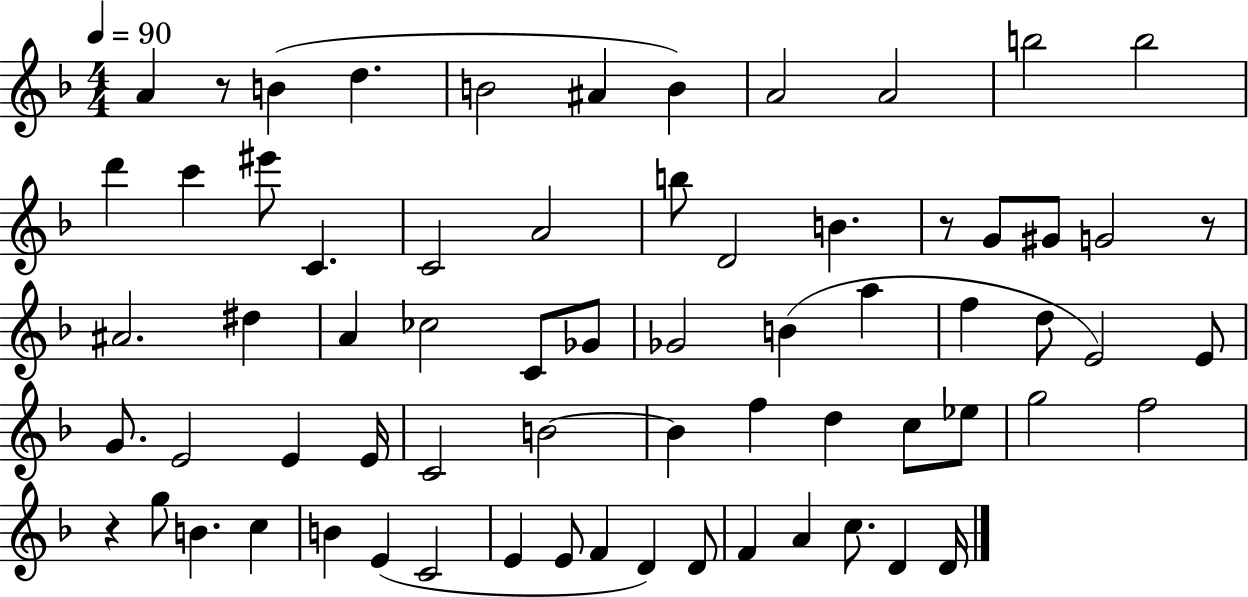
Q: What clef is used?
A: treble